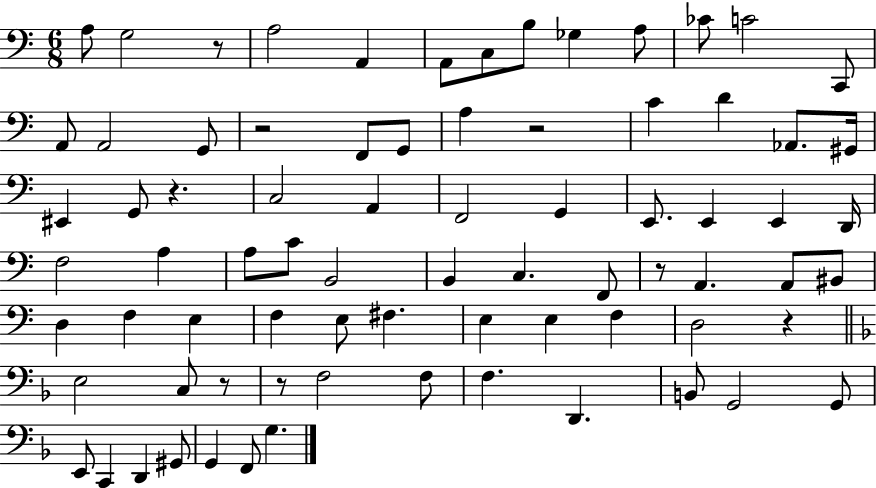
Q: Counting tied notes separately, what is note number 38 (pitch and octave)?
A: B2